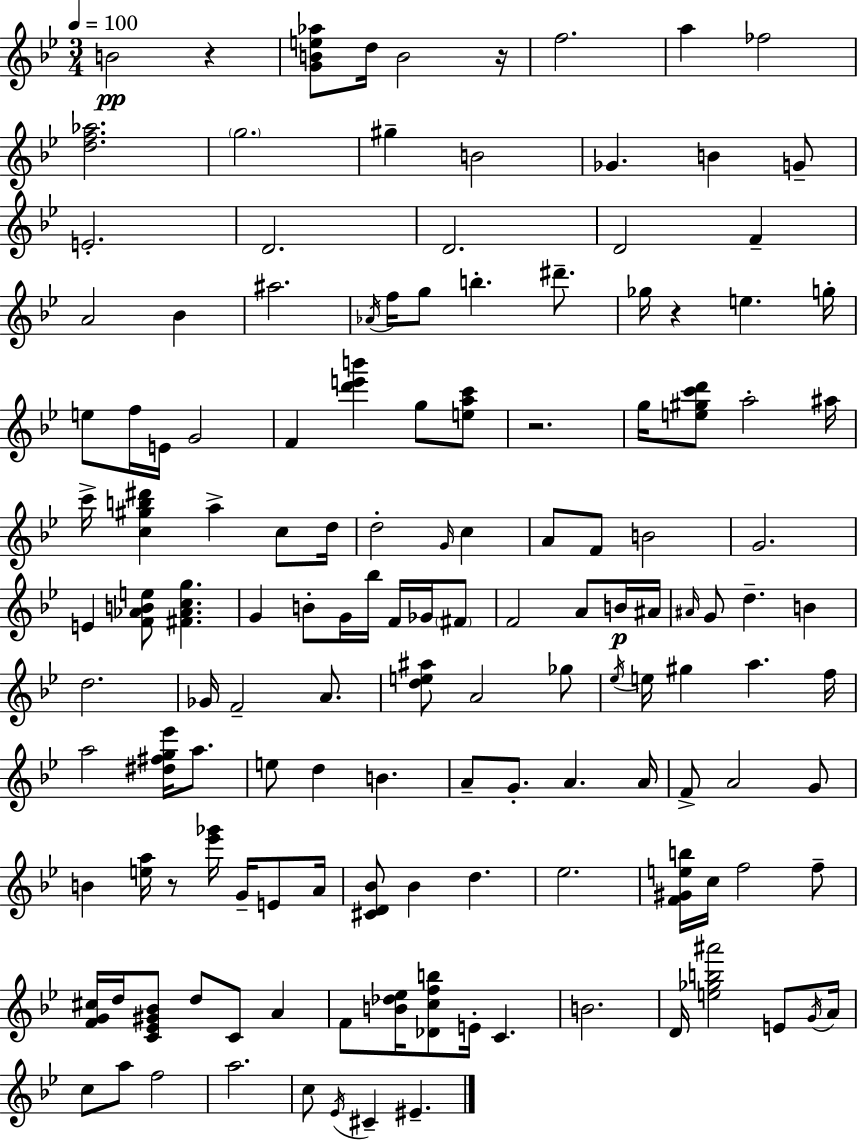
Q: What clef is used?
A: treble